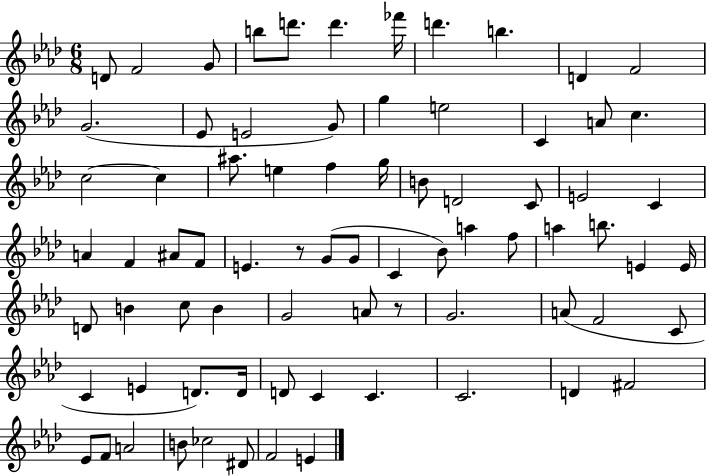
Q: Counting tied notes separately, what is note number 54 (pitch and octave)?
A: A4